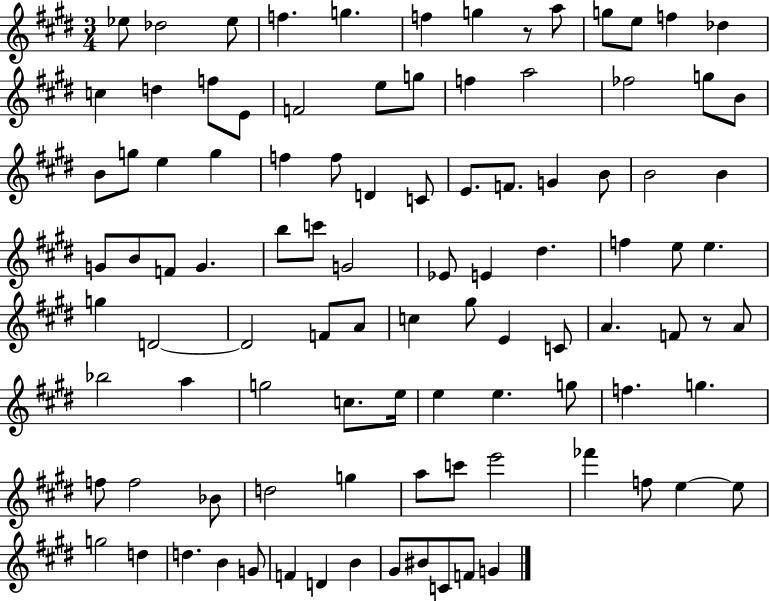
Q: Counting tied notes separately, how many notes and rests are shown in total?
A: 100